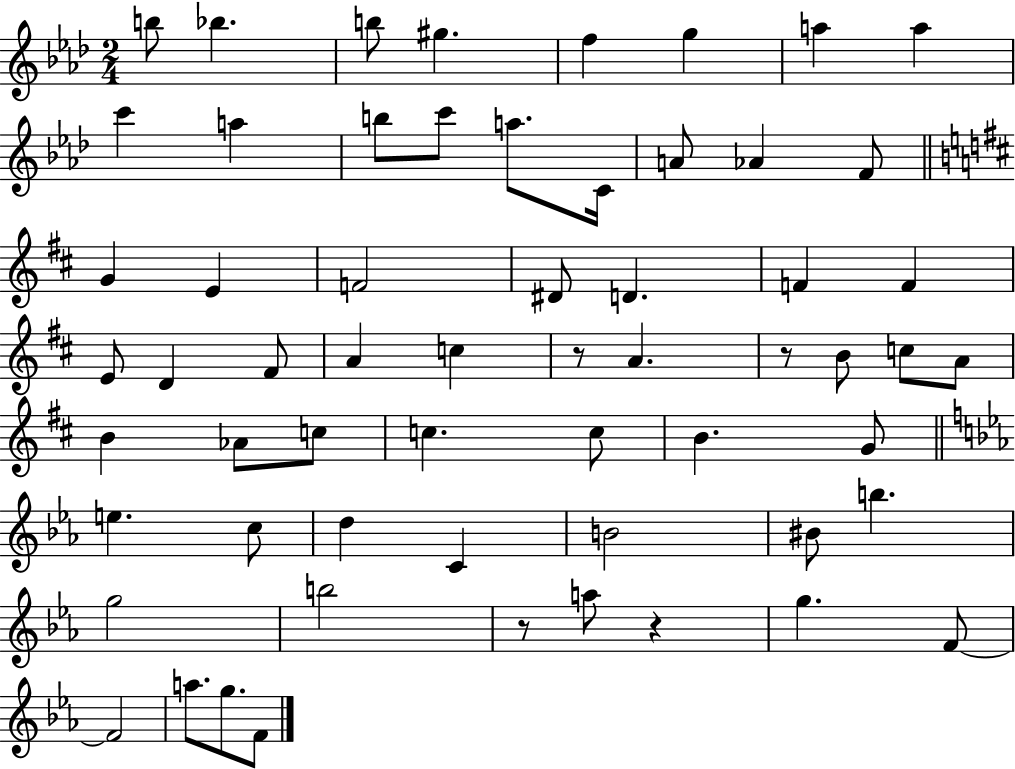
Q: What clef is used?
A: treble